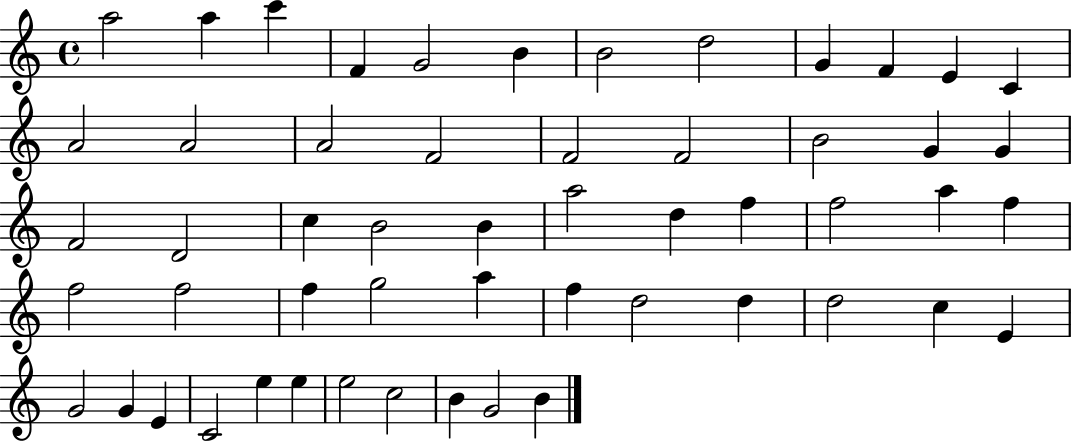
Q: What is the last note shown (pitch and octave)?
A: B4